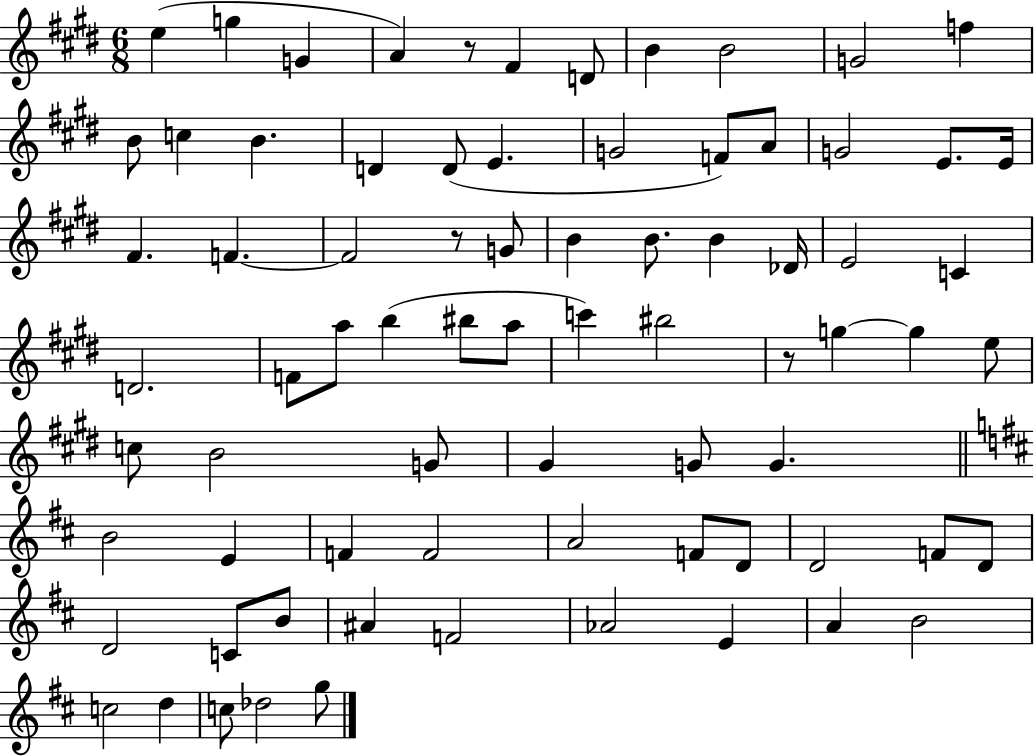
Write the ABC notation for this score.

X:1
T:
M:6/8
L:1/8
K:E
(e2 =g2 =G2 | A2) z F2 =D | B2 B4 | =G4 =f2 |
B =c2 B3 | =D2 (=D E3 | =G4 =F) A | =G4 E3/2 E/2 |
F3 =F3- | =F4 z =G | B2 B3/2 B2 _D/2 | E4 =C2 |
=D6 | =F a (b2 ^b a | =c'2) ^b4 | z =g2- =g2 e |
=c B4 =G | G2 =G =G3 ||
K:D
B4 E2 | =F2 =F4 | A4 =F D | D4 =F D |
D4 =C B | ^A2 =F4 | _A4 E2 | A2 B4 |
=c4 d2 | =c _d4 g |]